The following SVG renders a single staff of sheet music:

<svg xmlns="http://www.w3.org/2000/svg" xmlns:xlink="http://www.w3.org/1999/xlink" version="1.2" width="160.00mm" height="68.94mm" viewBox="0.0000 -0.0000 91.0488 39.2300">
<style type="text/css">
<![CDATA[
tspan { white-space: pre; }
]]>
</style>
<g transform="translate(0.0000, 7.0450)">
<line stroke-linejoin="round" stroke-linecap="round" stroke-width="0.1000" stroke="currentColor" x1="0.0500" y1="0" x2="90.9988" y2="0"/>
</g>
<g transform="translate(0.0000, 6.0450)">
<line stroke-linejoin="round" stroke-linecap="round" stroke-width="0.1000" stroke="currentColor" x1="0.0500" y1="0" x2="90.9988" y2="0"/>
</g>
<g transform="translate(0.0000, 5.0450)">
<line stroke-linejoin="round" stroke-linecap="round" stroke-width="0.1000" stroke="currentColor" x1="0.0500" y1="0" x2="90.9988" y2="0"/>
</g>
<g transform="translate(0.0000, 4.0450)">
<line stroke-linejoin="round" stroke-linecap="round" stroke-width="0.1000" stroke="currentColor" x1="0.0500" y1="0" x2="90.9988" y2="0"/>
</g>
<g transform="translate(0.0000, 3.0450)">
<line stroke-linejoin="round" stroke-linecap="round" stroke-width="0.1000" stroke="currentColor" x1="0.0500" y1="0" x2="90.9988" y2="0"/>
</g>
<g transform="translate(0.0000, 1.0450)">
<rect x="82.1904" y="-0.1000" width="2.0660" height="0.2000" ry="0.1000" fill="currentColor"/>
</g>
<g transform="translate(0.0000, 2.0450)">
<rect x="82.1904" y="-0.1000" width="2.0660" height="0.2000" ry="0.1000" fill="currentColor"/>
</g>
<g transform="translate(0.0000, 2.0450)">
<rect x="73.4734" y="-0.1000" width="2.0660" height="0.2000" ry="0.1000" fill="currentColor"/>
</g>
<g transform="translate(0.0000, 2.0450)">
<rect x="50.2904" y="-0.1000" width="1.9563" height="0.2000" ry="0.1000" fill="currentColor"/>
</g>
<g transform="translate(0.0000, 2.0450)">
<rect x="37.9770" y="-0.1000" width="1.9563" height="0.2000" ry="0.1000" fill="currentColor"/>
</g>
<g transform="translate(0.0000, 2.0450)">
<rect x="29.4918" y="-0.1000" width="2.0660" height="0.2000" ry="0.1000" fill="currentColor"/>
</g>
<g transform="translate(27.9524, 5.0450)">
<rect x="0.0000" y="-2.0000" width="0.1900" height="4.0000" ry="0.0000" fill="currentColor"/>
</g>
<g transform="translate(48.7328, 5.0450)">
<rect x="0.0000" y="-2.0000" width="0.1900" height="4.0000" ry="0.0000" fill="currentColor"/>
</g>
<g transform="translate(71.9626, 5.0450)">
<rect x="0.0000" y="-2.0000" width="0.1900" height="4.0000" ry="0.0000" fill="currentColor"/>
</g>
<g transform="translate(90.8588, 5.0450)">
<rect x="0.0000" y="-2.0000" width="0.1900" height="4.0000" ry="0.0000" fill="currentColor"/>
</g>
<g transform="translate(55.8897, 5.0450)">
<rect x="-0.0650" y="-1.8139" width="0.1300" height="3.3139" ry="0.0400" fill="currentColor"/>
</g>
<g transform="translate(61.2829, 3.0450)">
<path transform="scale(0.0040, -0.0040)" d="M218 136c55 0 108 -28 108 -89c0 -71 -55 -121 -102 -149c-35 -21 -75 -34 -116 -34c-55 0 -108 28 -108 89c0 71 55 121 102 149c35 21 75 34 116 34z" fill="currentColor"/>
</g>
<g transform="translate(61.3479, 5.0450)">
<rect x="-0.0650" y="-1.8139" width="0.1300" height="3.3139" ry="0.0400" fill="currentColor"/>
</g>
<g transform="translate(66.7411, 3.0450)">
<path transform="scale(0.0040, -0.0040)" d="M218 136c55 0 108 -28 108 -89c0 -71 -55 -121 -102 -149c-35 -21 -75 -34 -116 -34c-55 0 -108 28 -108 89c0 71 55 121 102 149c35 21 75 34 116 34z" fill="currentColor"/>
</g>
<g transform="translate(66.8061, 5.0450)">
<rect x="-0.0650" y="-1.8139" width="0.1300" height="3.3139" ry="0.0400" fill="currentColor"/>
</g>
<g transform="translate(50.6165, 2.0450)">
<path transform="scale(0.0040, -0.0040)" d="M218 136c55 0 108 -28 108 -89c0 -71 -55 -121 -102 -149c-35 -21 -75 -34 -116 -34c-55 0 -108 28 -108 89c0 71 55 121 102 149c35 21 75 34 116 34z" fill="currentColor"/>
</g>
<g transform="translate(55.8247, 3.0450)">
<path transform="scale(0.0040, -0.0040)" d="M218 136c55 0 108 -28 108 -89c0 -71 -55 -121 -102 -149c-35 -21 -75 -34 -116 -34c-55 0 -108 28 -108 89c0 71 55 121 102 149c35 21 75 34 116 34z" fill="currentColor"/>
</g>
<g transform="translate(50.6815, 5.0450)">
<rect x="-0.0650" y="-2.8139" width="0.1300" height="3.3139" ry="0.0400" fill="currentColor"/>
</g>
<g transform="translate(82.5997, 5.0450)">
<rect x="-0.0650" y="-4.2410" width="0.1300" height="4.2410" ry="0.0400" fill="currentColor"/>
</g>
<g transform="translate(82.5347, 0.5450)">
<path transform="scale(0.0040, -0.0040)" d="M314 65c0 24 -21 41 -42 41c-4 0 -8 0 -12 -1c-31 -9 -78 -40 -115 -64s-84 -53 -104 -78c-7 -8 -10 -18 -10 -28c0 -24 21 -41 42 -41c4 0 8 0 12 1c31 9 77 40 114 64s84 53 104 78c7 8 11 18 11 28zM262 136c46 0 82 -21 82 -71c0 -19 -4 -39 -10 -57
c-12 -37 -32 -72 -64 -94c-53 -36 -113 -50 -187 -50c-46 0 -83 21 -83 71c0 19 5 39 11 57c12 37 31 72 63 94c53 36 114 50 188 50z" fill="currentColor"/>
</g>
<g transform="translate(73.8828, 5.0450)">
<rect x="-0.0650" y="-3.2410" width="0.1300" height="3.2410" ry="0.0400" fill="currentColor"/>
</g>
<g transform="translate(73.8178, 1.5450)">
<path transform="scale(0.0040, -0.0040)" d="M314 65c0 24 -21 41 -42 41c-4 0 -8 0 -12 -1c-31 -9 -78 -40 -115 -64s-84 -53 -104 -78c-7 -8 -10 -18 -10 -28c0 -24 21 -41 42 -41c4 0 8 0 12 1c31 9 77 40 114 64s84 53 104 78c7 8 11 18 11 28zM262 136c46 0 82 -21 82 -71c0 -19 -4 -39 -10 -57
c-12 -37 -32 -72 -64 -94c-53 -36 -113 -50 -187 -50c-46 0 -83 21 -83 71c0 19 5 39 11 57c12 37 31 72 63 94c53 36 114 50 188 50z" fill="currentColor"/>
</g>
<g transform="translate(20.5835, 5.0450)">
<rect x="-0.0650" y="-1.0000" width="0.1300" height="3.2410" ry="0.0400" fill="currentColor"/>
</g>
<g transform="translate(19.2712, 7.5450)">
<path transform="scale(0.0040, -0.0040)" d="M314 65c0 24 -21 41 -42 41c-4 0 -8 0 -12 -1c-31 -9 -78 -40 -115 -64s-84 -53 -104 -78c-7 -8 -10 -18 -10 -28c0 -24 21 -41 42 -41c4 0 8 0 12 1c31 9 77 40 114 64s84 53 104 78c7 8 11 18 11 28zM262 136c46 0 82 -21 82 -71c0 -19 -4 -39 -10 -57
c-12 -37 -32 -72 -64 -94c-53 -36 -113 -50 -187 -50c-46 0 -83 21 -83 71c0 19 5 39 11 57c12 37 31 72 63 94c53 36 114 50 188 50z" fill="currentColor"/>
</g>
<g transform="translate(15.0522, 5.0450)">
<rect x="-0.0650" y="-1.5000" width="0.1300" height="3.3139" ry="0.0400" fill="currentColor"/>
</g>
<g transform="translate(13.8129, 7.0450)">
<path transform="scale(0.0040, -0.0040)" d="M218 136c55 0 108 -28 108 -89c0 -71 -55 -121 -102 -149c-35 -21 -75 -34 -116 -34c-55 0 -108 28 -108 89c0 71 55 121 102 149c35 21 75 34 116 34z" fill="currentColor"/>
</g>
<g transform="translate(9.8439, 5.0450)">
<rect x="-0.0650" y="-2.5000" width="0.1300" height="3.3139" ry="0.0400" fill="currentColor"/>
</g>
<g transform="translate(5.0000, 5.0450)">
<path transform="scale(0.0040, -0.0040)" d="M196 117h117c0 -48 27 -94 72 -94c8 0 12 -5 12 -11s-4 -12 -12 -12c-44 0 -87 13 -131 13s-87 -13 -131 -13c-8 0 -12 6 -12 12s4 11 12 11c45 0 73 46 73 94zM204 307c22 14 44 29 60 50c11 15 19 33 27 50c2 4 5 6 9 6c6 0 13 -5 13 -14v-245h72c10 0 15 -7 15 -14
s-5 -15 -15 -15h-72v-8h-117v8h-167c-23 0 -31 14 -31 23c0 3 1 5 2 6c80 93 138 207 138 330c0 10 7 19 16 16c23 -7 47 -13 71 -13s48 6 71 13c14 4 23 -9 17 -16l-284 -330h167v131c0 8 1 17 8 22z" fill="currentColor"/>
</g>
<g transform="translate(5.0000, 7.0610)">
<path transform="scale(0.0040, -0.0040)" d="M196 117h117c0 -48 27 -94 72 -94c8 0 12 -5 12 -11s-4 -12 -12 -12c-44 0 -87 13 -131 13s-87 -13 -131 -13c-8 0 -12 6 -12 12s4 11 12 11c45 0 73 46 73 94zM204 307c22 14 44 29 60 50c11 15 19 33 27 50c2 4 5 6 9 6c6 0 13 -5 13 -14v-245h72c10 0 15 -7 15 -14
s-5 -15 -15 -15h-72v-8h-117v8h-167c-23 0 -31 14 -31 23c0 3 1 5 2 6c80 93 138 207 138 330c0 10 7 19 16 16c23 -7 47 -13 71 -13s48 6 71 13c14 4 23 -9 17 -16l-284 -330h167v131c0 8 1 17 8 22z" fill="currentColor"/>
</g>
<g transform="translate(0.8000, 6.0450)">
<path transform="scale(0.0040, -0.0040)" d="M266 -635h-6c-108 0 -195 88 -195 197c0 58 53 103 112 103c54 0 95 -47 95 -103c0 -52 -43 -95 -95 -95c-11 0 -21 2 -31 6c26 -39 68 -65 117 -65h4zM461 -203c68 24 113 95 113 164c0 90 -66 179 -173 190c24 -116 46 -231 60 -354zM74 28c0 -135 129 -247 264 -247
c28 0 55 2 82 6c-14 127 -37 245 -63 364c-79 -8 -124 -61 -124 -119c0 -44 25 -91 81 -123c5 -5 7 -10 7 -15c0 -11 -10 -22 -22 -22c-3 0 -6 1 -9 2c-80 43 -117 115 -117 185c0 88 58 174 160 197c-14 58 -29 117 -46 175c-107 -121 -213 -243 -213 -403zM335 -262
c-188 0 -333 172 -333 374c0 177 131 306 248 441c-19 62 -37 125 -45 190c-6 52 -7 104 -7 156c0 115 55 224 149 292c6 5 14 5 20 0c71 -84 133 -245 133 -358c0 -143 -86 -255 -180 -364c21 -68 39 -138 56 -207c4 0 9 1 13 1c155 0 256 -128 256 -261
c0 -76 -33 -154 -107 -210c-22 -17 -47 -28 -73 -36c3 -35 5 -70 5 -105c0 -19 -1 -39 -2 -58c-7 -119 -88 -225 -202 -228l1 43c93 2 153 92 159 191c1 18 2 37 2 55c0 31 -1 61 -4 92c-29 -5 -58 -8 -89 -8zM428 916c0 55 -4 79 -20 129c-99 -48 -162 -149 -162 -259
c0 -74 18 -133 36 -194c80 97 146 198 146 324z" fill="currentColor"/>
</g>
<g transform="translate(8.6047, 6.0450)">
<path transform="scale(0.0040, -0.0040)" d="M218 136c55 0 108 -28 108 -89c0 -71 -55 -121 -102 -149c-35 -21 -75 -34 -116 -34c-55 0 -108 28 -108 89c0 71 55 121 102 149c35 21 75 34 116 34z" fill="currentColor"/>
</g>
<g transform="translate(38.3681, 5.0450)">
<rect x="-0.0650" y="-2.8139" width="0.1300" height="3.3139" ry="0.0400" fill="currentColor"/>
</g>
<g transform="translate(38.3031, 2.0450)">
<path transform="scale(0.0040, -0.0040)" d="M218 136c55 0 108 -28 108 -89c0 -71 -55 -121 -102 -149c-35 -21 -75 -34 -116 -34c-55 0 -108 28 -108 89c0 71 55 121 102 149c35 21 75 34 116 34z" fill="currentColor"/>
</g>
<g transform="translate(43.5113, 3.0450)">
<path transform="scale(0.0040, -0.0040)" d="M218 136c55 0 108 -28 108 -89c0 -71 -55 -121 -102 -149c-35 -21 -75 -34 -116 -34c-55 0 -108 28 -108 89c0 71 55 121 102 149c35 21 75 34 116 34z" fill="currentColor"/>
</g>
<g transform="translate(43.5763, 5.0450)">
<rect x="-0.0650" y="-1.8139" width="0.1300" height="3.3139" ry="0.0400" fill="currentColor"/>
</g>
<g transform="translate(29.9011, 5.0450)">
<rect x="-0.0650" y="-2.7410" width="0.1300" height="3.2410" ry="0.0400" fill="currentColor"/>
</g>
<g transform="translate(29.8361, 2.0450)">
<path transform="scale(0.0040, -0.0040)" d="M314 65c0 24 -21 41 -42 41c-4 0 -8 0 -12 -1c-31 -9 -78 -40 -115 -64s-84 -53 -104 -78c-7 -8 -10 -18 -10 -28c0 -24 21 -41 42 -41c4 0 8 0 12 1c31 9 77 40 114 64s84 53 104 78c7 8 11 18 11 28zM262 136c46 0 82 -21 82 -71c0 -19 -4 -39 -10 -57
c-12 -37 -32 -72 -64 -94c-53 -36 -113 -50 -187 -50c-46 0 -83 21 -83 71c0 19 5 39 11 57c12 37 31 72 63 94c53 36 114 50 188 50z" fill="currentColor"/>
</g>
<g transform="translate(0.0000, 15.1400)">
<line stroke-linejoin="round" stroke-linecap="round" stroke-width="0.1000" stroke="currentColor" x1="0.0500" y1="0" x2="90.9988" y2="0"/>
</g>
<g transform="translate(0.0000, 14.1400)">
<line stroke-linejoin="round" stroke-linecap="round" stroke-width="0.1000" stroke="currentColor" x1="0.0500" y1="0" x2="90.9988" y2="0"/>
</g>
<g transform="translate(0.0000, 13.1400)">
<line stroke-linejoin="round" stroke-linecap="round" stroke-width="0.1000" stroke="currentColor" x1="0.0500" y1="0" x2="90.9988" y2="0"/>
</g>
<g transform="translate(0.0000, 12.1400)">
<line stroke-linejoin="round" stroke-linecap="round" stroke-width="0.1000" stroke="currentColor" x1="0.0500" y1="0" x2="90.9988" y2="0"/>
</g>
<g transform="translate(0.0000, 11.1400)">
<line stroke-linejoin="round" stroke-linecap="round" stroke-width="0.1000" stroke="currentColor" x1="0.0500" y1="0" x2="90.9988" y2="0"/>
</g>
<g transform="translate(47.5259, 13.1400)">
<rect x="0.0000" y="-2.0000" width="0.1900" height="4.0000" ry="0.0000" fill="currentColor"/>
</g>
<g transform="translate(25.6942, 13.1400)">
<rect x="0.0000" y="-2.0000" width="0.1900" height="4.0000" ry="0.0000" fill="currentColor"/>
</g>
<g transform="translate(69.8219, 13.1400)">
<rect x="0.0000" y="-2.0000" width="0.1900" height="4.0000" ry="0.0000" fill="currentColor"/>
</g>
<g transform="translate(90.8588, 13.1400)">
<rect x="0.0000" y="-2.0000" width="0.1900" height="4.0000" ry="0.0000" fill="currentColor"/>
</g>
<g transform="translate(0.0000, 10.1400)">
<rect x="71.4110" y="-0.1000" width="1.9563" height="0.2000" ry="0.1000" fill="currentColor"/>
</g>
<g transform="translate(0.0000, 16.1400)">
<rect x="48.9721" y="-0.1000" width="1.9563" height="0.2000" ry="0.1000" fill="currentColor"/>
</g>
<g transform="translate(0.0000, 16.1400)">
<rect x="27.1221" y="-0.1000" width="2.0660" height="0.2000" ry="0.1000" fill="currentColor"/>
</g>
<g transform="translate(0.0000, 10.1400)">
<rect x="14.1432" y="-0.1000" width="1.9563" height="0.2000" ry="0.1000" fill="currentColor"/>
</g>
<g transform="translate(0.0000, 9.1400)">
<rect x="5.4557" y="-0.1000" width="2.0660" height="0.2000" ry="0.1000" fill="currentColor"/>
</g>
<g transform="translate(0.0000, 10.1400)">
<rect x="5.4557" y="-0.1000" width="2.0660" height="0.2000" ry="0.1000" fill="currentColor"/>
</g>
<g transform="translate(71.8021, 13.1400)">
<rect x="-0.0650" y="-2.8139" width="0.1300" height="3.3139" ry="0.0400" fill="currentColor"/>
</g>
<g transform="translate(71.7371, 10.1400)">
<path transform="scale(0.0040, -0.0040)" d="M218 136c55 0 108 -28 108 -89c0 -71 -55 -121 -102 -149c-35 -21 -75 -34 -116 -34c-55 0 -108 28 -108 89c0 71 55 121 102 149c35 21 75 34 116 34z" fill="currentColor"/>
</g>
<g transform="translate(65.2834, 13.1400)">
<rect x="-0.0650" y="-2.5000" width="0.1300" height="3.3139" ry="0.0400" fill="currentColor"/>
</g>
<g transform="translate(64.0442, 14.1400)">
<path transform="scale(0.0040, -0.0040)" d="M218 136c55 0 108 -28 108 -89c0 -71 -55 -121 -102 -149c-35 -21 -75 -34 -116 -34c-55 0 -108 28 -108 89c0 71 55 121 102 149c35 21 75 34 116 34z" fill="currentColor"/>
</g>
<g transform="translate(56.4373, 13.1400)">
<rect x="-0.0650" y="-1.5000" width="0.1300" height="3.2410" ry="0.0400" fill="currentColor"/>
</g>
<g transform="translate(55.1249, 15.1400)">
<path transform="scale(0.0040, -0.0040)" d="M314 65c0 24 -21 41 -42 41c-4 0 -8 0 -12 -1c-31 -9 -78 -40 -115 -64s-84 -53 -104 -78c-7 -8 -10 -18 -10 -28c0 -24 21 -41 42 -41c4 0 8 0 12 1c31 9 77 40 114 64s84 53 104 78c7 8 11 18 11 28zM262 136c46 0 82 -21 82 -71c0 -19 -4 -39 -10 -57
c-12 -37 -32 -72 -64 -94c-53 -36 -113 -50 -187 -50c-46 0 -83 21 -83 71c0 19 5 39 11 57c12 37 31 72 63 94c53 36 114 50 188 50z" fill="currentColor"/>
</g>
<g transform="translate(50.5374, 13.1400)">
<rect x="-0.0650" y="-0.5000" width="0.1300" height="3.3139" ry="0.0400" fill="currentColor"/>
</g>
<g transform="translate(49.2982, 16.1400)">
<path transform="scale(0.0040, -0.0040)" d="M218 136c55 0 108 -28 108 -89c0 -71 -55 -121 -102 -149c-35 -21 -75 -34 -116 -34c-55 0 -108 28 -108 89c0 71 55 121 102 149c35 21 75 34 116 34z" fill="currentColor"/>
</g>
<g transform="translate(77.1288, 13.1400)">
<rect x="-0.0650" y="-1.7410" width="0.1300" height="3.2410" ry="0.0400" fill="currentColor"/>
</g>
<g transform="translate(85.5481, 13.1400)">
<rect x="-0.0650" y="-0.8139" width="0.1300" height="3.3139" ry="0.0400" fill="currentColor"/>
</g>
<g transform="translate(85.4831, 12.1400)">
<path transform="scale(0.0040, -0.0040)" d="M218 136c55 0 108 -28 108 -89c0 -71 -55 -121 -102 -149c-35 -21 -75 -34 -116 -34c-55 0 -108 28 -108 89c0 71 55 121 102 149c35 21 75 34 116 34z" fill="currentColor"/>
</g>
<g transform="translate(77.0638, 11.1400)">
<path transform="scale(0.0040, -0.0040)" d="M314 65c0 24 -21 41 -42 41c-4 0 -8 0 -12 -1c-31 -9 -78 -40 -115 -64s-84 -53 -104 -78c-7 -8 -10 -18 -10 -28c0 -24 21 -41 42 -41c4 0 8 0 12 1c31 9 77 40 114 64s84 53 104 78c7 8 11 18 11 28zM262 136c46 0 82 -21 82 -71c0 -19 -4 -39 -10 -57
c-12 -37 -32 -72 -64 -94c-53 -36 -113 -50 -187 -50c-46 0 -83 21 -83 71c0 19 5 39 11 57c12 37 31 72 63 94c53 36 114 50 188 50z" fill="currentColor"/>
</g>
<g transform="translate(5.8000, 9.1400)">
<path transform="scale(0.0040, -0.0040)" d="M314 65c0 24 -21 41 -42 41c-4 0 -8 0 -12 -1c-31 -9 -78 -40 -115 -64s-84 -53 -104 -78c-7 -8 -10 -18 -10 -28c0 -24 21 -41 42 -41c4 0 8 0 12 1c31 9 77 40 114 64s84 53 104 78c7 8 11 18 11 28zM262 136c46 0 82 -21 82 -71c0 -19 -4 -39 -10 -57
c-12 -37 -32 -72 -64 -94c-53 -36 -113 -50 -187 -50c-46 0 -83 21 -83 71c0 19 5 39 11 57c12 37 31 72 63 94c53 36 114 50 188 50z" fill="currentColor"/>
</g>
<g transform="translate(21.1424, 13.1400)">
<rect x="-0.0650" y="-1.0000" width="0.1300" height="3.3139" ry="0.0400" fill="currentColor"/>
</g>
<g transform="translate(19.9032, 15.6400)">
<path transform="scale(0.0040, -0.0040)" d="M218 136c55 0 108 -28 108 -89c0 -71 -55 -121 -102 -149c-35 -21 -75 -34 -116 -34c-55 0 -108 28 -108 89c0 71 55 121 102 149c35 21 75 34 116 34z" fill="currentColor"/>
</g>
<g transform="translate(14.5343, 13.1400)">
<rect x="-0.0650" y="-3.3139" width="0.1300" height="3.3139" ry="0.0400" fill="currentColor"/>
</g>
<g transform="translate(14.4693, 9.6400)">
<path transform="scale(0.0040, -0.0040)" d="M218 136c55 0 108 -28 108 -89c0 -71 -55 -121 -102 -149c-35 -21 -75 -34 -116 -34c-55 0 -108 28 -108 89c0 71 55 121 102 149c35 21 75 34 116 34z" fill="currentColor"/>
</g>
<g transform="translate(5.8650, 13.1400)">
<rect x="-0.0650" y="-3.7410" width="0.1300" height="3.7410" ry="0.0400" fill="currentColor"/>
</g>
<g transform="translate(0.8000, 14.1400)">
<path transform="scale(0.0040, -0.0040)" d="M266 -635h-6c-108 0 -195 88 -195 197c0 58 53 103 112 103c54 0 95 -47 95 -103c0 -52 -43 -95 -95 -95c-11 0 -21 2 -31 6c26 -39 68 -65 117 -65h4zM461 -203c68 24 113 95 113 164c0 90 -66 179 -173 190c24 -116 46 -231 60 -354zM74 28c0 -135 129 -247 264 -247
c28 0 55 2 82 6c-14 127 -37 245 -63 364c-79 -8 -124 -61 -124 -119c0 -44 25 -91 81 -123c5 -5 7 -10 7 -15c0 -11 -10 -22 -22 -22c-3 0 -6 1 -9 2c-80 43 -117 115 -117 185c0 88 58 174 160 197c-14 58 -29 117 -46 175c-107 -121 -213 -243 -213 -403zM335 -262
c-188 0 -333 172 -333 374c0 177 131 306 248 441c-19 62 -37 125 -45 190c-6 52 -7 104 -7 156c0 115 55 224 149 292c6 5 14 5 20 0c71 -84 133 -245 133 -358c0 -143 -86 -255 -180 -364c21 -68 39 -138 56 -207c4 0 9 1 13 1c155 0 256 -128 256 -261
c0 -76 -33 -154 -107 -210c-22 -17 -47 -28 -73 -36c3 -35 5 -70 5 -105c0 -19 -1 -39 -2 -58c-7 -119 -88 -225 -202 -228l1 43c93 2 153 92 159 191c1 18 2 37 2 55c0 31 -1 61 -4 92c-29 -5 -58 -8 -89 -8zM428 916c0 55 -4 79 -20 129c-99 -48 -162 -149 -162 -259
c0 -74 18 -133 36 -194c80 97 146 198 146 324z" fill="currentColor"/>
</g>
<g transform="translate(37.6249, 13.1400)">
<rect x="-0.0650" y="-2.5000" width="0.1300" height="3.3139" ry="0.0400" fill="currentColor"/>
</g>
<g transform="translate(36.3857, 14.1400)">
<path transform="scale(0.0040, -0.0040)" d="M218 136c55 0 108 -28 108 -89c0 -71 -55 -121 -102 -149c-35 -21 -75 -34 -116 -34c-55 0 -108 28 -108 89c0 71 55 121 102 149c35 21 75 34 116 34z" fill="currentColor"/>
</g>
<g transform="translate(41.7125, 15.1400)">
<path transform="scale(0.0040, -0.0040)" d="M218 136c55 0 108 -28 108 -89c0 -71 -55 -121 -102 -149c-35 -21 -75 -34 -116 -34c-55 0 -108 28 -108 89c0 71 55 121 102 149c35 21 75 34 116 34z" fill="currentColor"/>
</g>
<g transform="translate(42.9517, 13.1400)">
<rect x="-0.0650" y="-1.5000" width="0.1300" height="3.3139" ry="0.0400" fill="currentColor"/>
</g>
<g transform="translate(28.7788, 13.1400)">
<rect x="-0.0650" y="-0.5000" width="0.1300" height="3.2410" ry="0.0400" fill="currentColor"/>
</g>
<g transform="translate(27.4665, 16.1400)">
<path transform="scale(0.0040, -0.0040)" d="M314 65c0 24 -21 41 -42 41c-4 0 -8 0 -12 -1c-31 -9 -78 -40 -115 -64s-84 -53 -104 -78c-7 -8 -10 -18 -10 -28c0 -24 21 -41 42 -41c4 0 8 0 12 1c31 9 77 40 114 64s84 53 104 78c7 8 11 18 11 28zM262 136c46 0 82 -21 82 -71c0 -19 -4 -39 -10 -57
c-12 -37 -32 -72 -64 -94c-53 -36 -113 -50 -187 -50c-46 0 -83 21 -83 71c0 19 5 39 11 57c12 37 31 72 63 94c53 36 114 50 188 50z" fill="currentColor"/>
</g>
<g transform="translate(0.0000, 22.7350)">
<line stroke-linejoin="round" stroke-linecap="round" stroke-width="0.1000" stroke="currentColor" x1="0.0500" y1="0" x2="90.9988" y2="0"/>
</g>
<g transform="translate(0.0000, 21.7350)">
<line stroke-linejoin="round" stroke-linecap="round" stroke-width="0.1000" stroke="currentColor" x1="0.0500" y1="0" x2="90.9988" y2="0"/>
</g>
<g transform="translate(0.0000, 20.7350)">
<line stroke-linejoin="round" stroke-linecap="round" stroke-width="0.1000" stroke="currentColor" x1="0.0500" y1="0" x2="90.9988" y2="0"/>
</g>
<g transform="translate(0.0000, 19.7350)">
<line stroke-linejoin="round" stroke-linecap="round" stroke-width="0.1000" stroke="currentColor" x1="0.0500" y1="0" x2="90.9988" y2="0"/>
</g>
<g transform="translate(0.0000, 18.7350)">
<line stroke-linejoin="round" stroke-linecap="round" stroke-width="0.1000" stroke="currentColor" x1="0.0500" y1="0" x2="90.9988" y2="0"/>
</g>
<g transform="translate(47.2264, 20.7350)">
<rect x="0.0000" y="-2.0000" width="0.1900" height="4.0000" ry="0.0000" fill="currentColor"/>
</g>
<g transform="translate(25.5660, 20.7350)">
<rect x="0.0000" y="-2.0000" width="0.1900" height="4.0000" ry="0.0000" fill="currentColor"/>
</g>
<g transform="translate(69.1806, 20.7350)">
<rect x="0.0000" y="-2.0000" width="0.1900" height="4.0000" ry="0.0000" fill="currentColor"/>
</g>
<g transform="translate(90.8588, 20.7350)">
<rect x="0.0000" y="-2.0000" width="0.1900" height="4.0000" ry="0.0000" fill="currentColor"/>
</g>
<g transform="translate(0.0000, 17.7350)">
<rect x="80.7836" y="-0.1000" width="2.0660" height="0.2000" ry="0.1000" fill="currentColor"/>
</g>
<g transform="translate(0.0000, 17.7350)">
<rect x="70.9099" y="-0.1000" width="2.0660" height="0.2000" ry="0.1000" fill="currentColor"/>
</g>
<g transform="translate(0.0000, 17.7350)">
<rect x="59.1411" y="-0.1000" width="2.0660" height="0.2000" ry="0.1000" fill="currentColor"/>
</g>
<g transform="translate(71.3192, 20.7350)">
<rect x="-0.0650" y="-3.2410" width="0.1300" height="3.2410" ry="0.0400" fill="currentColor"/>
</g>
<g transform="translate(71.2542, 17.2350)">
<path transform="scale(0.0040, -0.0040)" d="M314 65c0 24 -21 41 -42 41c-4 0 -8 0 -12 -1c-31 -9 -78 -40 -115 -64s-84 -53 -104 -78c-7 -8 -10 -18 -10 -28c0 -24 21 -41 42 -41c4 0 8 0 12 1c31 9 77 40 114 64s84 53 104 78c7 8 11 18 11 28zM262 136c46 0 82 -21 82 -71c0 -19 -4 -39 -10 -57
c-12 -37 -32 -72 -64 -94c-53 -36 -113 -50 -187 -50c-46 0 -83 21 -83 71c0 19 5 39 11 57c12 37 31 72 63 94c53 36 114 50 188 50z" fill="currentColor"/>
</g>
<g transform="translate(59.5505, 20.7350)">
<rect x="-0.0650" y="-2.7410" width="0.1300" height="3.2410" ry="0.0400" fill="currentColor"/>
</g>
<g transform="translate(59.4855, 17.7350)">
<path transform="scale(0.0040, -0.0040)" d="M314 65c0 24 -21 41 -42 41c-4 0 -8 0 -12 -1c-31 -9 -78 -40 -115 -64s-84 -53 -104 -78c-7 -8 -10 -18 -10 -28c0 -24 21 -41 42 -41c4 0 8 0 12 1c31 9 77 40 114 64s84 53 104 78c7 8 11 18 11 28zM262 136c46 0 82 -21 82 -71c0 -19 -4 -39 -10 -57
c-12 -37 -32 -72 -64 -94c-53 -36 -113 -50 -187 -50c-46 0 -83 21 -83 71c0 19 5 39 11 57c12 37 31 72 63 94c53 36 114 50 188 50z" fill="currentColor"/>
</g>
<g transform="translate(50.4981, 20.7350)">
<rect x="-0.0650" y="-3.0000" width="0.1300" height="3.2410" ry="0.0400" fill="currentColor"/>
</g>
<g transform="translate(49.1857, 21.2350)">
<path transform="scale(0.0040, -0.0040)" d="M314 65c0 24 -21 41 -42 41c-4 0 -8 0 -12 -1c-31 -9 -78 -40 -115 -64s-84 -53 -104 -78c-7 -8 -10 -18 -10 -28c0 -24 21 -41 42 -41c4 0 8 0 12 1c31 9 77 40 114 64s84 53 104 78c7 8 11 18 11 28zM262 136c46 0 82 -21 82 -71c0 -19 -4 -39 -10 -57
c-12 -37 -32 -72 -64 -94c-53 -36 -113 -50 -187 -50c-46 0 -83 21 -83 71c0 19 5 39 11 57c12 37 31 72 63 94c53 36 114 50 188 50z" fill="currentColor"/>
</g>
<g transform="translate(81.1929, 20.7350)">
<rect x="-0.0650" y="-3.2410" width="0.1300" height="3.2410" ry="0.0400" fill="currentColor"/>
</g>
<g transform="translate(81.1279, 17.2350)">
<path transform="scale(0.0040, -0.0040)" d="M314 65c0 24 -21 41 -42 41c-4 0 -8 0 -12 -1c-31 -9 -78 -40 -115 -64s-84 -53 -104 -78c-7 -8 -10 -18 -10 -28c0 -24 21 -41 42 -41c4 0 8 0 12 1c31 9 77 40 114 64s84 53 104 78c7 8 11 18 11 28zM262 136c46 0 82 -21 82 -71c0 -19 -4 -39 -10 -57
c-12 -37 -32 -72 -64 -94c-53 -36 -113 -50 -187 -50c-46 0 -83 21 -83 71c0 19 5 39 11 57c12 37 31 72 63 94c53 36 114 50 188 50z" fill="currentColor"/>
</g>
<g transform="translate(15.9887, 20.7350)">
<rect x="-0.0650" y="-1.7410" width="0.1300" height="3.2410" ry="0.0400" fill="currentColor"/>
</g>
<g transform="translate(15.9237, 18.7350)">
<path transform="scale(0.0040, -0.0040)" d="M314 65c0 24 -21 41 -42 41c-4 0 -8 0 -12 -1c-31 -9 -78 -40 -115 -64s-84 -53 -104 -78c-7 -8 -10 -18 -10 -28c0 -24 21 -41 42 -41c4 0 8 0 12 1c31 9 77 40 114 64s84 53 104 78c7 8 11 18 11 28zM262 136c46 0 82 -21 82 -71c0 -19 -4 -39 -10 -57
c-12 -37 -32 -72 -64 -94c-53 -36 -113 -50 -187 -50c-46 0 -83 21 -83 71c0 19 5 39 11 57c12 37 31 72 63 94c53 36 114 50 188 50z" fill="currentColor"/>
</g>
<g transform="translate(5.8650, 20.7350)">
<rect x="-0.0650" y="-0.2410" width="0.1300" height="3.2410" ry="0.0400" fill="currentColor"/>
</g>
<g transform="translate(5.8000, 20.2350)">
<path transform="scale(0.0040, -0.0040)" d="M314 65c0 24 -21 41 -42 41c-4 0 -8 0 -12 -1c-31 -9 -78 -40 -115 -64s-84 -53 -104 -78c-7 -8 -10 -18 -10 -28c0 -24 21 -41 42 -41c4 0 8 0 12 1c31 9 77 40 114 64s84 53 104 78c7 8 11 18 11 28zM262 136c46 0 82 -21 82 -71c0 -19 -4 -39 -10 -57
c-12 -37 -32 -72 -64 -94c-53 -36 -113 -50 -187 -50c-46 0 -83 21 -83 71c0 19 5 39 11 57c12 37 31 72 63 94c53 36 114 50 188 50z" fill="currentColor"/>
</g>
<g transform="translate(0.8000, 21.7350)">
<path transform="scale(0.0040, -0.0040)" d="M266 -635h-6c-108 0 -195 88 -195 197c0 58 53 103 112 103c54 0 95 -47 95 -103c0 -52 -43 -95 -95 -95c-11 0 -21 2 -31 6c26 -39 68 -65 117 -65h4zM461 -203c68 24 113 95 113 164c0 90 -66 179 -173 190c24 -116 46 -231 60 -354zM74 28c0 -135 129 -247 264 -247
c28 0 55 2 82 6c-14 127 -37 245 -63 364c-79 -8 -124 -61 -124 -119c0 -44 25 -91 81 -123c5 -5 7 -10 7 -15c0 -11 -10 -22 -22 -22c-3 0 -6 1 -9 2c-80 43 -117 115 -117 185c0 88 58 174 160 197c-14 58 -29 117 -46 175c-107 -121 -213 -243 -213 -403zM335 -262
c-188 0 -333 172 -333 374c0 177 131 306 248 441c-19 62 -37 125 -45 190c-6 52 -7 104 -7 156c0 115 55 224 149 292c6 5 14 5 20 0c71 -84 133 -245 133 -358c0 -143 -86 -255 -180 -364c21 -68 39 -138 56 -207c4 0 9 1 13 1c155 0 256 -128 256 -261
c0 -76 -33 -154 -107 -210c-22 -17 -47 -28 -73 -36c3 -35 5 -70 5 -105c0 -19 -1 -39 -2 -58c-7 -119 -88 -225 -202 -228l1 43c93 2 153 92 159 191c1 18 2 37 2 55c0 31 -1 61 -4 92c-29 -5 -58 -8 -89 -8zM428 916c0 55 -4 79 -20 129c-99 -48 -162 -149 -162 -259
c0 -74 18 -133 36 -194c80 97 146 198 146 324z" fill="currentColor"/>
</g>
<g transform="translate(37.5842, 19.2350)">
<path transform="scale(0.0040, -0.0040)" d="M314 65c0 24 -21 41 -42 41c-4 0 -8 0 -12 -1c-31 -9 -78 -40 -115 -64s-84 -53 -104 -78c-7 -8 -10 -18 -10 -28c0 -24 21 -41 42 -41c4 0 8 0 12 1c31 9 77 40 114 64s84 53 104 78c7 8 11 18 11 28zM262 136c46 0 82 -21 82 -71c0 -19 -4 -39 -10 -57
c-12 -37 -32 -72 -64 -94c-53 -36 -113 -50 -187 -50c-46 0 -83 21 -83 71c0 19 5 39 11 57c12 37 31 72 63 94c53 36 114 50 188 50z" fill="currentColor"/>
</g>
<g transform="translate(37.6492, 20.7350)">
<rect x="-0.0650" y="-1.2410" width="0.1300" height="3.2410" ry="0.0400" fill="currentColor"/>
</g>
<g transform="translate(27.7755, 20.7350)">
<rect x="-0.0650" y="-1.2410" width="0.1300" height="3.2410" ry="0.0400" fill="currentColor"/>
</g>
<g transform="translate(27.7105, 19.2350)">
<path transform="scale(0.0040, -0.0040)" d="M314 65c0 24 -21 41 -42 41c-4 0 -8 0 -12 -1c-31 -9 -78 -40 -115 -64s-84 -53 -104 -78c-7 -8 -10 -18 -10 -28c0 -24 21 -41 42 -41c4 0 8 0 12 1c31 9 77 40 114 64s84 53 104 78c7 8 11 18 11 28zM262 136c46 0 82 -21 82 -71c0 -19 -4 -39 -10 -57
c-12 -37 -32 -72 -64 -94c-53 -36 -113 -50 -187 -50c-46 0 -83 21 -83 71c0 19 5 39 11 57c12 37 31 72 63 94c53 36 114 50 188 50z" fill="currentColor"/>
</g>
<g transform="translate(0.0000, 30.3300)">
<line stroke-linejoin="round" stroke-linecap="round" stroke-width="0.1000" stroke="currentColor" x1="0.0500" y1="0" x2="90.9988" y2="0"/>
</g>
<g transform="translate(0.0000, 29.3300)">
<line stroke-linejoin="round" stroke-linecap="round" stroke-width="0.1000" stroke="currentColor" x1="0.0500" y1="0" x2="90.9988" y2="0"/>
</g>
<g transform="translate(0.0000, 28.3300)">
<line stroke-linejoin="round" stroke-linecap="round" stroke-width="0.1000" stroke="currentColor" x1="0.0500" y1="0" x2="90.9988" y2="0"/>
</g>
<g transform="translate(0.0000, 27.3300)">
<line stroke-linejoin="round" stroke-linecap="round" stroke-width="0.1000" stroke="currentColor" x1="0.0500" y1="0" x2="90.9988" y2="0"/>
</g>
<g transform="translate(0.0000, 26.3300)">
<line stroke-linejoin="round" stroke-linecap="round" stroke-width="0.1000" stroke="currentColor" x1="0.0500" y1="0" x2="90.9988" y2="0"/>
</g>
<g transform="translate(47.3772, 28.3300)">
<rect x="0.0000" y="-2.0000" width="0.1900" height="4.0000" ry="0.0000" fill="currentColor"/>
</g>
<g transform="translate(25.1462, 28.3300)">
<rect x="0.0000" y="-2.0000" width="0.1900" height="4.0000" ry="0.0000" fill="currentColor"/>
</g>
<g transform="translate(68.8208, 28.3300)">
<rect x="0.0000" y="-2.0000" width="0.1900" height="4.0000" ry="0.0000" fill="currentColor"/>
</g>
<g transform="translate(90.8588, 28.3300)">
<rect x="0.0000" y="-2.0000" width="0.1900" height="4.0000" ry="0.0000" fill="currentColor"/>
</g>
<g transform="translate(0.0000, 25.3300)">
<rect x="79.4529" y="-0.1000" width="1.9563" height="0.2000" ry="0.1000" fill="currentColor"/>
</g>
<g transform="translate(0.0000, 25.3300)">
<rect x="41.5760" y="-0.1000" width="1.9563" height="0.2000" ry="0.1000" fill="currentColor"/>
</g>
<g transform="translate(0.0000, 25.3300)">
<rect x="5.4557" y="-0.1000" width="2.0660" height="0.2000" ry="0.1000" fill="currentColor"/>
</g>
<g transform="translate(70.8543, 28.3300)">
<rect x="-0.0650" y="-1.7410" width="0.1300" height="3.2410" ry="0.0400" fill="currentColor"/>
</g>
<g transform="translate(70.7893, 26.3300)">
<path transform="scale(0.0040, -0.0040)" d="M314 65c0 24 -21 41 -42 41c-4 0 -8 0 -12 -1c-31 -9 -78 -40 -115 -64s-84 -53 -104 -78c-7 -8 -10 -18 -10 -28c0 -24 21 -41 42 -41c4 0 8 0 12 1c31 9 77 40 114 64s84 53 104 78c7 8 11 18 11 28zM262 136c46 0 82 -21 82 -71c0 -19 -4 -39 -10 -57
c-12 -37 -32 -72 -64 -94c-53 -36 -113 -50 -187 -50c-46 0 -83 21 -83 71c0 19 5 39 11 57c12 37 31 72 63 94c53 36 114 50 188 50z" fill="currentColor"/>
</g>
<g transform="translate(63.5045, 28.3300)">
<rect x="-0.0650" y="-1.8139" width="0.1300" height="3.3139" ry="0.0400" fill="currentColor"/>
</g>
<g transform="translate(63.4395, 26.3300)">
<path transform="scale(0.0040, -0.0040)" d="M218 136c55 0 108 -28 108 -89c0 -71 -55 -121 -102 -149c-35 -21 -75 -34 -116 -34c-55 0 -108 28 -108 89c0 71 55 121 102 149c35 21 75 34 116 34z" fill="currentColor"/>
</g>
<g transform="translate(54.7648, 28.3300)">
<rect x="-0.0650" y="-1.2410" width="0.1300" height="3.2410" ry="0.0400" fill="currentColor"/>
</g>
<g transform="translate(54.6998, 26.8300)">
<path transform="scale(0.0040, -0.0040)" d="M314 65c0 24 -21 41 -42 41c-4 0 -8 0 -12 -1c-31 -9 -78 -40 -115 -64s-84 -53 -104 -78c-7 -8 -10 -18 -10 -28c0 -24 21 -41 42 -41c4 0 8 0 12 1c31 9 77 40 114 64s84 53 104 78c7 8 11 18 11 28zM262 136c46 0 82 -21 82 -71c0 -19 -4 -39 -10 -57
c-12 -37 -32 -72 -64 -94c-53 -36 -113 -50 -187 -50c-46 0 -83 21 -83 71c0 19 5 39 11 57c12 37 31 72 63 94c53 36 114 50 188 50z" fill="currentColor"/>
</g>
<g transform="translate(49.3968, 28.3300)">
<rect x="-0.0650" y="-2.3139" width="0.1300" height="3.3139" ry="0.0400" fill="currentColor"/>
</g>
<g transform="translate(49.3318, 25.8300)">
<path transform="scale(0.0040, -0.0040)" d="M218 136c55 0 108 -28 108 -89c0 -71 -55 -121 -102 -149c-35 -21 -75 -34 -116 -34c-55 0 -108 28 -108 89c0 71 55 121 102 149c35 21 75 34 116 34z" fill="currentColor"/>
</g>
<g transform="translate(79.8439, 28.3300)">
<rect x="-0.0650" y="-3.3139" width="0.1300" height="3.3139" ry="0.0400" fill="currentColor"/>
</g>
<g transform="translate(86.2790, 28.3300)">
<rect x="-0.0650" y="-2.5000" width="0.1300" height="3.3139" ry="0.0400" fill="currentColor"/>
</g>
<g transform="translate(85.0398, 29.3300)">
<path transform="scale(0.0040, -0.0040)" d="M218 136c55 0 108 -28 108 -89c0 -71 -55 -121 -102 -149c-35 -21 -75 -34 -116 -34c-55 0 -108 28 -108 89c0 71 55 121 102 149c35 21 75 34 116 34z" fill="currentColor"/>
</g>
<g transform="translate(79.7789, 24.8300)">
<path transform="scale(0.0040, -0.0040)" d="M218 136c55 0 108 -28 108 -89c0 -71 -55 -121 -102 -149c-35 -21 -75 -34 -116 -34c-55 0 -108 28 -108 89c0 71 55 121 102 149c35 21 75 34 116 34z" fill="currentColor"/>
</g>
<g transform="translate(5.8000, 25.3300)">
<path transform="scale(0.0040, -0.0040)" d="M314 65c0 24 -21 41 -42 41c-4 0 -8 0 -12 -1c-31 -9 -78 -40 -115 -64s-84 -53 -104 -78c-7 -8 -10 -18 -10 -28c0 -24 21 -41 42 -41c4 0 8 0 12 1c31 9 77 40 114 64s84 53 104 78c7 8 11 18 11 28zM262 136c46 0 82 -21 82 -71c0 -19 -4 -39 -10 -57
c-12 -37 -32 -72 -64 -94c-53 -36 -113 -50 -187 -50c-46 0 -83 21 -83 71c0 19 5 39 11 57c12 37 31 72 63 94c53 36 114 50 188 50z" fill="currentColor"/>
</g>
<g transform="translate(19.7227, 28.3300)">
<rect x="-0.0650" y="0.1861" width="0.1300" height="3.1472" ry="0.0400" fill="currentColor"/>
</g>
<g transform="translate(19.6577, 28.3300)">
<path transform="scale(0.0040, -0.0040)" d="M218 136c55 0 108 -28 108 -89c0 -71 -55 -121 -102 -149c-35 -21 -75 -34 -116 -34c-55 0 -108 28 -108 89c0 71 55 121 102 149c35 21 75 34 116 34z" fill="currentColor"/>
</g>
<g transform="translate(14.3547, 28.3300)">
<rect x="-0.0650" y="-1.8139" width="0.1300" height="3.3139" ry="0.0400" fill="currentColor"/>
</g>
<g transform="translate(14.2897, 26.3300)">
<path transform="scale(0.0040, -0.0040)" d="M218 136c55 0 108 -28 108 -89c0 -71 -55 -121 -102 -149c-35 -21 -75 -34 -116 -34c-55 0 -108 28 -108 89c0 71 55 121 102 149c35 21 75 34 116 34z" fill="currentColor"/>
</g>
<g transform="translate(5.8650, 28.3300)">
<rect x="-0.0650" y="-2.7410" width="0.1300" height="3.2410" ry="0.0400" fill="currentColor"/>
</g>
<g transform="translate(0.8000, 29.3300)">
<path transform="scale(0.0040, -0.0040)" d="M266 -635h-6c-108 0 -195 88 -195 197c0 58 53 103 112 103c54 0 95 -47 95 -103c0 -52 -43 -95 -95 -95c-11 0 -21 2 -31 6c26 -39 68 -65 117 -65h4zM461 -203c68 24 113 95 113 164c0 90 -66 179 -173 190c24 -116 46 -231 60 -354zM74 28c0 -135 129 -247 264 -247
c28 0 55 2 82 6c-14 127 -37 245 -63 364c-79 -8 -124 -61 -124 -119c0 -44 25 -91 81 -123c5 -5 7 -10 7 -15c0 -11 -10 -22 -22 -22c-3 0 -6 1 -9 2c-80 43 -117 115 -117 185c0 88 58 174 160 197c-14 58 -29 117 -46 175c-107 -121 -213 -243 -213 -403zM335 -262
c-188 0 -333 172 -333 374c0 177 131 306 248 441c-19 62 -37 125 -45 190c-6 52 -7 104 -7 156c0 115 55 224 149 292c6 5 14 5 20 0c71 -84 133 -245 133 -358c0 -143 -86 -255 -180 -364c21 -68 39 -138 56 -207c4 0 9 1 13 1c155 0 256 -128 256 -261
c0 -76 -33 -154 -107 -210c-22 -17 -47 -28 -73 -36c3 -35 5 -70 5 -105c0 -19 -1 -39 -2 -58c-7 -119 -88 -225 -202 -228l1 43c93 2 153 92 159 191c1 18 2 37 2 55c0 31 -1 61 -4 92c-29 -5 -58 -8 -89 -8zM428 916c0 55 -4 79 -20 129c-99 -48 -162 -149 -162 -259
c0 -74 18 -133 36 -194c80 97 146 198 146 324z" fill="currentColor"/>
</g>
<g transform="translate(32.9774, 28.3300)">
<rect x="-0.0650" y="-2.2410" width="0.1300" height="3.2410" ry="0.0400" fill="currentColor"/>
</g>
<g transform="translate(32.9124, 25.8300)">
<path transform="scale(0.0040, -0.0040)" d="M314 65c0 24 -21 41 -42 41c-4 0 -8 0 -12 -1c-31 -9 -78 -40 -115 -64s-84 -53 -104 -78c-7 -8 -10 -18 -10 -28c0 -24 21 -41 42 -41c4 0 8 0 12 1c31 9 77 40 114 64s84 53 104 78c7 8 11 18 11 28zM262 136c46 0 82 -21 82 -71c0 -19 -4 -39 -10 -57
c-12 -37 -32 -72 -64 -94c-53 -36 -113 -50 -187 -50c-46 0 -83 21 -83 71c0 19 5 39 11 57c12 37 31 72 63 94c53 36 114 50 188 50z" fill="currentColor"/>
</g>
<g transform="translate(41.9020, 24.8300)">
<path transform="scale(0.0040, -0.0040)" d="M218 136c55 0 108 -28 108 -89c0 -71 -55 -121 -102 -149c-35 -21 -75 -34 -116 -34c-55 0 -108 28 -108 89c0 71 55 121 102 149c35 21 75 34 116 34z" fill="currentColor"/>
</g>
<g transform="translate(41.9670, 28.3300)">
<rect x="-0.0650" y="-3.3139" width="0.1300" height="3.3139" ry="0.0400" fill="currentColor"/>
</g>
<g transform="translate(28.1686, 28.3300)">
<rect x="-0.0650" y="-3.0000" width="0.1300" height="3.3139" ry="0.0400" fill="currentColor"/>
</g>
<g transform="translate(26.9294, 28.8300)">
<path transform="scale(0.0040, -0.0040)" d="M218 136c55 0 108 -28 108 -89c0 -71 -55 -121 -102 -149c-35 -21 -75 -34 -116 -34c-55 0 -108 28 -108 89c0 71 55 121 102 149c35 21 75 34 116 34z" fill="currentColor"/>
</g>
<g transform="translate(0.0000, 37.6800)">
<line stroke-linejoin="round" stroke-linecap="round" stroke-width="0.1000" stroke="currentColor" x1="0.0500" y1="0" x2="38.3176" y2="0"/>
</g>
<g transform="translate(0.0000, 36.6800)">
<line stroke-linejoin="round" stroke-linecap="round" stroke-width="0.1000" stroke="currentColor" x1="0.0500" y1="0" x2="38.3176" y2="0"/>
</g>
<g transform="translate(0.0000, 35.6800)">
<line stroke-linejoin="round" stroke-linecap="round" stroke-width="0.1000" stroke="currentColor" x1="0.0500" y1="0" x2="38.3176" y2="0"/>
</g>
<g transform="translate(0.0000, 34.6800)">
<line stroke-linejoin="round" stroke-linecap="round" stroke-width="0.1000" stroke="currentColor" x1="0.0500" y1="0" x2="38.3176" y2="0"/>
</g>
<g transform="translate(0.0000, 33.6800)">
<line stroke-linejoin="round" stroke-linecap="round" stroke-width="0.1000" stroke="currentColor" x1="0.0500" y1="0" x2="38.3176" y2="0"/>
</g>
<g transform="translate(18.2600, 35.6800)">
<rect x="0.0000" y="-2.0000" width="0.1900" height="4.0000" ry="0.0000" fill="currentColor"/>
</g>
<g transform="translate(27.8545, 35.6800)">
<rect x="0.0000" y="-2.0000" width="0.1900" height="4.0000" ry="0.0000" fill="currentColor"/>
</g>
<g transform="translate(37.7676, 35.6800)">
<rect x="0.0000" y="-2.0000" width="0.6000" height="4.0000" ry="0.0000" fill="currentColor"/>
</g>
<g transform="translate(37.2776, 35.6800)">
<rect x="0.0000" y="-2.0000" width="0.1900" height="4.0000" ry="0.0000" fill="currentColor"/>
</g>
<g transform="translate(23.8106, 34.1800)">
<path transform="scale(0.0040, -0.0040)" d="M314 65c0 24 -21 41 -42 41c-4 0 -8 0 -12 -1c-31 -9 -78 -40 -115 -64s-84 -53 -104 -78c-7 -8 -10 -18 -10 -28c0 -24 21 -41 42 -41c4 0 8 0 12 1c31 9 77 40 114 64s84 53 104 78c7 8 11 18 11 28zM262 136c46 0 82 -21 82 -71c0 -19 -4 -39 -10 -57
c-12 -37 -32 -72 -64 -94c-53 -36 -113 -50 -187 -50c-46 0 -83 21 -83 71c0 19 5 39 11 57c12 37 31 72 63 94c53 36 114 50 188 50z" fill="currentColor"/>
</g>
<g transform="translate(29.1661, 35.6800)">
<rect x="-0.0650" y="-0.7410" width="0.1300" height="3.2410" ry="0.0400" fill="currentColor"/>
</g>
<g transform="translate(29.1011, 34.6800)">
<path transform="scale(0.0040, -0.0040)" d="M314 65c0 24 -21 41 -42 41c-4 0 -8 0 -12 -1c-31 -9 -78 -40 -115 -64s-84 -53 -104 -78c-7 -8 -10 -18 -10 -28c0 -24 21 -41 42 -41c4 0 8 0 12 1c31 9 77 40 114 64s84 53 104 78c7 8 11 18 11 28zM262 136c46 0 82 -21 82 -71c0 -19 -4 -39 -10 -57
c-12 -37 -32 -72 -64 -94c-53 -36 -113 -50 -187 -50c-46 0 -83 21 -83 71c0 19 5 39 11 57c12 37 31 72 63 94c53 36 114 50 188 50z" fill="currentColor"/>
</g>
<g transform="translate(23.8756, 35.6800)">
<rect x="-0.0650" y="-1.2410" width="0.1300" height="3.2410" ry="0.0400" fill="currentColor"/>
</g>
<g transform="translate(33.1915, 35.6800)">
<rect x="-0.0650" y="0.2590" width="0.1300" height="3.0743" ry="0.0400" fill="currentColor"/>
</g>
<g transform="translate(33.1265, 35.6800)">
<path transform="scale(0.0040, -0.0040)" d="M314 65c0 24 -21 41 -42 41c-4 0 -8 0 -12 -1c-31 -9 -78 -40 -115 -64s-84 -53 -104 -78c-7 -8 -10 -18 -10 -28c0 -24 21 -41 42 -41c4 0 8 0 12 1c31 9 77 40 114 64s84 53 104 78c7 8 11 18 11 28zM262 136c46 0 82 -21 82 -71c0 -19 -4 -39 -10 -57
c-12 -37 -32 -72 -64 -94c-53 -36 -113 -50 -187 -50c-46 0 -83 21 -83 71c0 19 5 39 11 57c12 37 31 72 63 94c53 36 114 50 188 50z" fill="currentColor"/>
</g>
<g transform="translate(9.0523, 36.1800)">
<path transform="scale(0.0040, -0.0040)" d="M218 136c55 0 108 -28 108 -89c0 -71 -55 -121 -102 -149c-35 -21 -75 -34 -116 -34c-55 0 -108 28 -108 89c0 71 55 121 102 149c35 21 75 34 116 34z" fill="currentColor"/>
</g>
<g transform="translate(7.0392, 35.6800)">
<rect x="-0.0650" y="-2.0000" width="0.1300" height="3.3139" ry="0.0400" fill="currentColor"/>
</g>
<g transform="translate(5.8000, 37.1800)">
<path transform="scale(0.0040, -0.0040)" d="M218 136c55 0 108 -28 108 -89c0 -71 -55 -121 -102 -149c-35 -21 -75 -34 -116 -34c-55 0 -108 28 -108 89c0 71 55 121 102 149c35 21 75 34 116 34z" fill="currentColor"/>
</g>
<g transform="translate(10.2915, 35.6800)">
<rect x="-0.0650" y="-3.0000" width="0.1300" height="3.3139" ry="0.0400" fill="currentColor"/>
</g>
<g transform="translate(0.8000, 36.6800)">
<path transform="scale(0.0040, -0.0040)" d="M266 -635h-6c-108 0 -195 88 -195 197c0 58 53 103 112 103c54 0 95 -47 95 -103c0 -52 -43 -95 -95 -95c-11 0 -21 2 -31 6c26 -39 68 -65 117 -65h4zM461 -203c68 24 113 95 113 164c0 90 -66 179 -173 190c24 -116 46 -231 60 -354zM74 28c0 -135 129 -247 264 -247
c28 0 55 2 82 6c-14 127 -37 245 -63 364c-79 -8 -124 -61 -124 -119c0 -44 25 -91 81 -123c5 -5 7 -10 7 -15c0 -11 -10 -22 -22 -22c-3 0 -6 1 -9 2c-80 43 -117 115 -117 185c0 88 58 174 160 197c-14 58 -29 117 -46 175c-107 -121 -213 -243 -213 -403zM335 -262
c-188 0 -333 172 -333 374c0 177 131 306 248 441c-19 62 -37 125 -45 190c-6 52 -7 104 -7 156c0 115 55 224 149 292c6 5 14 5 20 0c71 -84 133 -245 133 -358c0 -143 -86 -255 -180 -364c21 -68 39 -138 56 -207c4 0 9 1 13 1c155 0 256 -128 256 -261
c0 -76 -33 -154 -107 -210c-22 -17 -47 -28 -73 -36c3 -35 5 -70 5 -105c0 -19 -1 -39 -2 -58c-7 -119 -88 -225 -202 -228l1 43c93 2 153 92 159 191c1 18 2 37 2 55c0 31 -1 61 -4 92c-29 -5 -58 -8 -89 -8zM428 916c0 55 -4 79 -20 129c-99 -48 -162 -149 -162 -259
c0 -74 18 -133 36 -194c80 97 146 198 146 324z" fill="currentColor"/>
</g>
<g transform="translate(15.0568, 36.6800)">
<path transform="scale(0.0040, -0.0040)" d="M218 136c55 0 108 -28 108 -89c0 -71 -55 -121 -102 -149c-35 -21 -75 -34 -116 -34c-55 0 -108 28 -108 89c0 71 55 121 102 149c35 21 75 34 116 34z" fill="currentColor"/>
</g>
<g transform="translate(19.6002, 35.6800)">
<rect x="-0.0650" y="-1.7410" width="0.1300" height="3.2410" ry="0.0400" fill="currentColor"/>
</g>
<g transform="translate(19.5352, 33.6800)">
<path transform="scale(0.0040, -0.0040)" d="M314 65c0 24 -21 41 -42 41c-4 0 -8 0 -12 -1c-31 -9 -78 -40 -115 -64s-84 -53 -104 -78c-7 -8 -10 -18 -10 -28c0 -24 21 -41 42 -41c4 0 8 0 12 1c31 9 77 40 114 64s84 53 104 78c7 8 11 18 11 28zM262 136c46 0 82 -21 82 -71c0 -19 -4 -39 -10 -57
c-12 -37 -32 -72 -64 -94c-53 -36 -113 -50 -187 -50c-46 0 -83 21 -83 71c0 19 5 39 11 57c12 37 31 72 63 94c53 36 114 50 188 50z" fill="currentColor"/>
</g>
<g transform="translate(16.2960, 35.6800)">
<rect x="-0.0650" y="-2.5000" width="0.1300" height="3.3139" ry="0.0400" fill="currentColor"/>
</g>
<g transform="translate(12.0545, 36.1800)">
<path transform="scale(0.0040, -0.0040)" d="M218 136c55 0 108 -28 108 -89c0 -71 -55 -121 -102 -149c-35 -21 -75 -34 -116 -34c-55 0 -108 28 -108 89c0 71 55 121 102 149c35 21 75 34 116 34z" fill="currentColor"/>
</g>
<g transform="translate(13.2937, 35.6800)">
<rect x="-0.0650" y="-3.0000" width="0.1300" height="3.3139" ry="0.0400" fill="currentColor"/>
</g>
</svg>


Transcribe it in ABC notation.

X:1
T:
M:4/4
L:1/8
K:C
G2 E2 D4 | a4 a2 f2 | a2 f2 f2 f2 | b4 d'4 |
c'4 b2 D2 | C4 G2 E2 | C2 E4 G2 | a2 f4 d2 |
c4 f4 | e4 e4 | A4 a4 | b4 b4 |
a4 f2 B2 | A2 g4 b2 | g2 e4 f2 | f4 b2 G2 |
F2 A2 A2 G2 | f4 e4 | d4 B4 |]